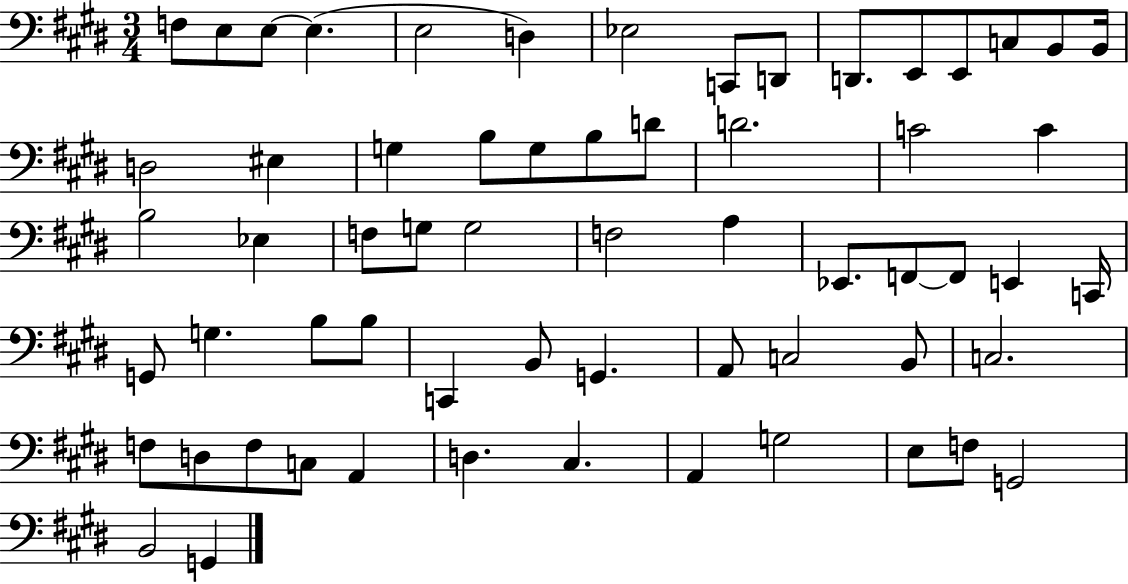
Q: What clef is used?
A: bass